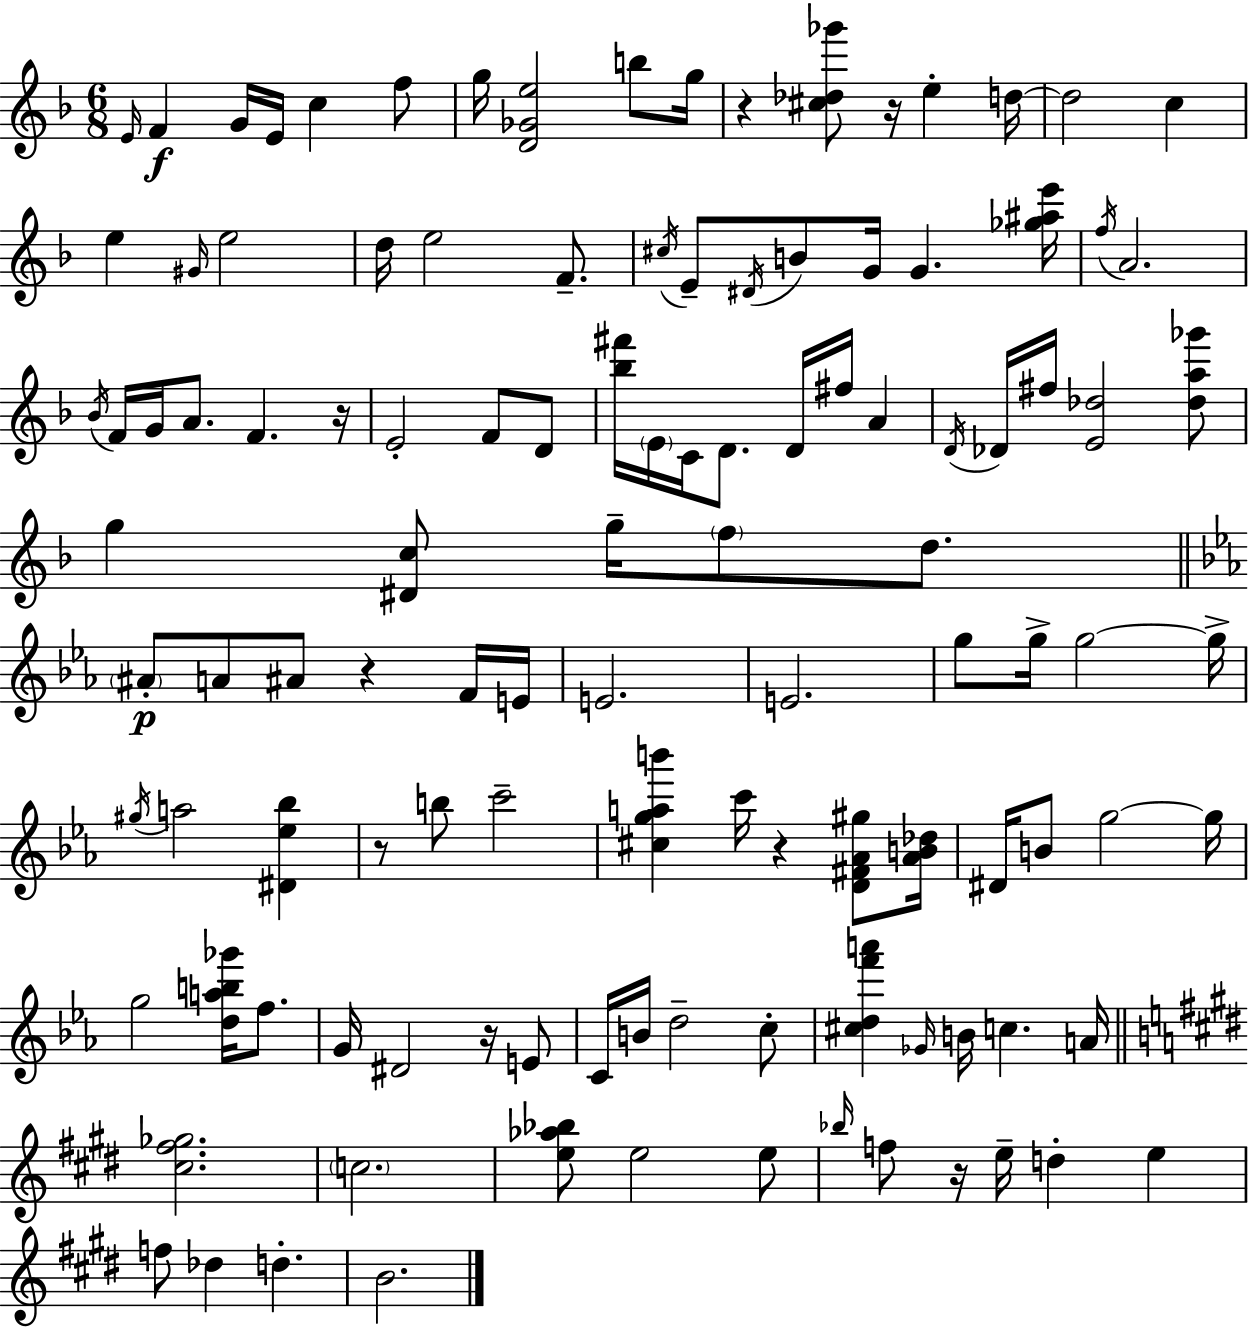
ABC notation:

X:1
T:
M:6/8
L:1/8
K:Dm
{E/2} !f!F2 G/2 E/2 c2 f | g/2 [D_Ge]4 =b =g/2 | z2 [^c_d_g'] z/2 .e2 =d/2- | d4 c2 |
e2 {^G/2} e4 | d/2 e4 !tenuto!F3/2 | {/^c/2} !tenuto!E {/^D/2} =B G/2 G3 [_g^ae']/2 | {/f/2} A6 |
{/B/2} F/2 G/2 A3/2 F3 z/2 | .E4 F D | [b^f']/2 E/2 C/2 D3/2 D/2 ^f/2 A2 | {/D/2} _D/2 ^f/2 [E_d]4 [_da_g'] |
g2 [^Dc] !tenuto!g/2 f =d3/2 ||
K:Eb
!p!.^A =A ^A z2 F/2 =E/2 | =E6 | =E6 | g !accent!g/2 g4- !accent!g/2 |
{/^g/2} =a4 [^Deb]2 | z =b !tenuto!c'4 | [^cg=a=b']2 =c'/2 z2 [D^F_A^g] [_A=B_d]/2 | ^D/2 =B g4- g/2 |
g4 [d=a=b_g']/2 f3/2 | G/2 ^D4 z/2 =E | C/2 =B/2 !tenuto!d4 .c | [^cdf'=a']2 {_G/2} =B/2 =c3 =A/2 ||
K:E
[cf_g]6 | =c6 | [e_a_b] e4 e | {_b/2} =f z/2 !tenuto!e/2 .=d2 e2 |
=f _d2 .=d3 | B6 |]